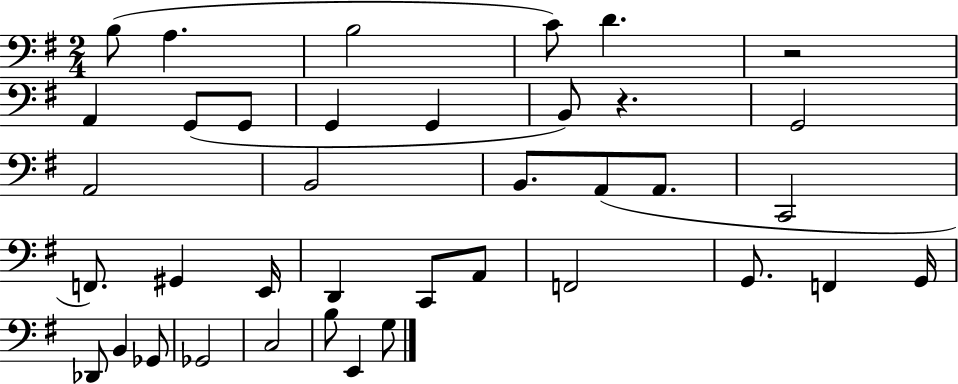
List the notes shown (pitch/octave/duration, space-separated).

B3/e A3/q. B3/h C4/e D4/q. R/h A2/q G2/e G2/e G2/q G2/q B2/e R/q. G2/h A2/h B2/h B2/e. A2/e A2/e. C2/h F2/e. G#2/q E2/s D2/q C2/e A2/e F2/h G2/e. F2/q G2/s Db2/e B2/q Gb2/e Gb2/h C3/h B3/e E2/q G3/e